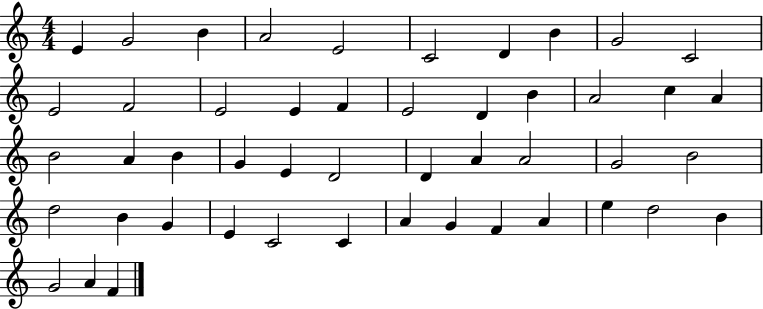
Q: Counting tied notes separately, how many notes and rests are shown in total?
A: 48